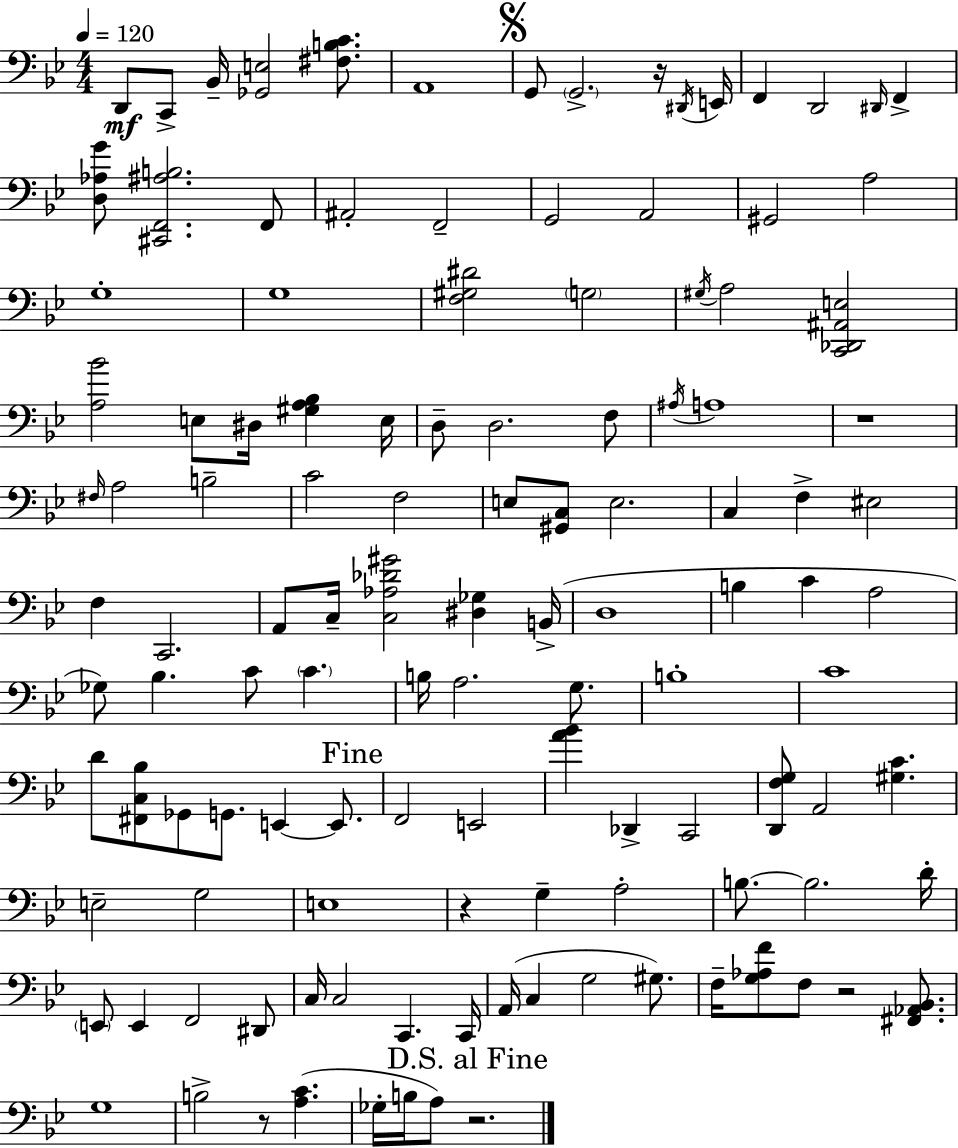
X:1
T:
M:4/4
L:1/8
Q:1/4=120
K:Bb clef=bass
!mf!D,, !accent!C,, !tenuto!B,,/2 [_G,,=E,]4 [^F,=B,C]3/2 | A,,8 !segno!| G,, !accent!G,,6 z/2 {/^D,,/2} =E,,/2 | F,,2 D,,4 {^D,,/2} !accent!F,,2 |
[D,_A,G] [^C,,F,,^A,=B,]6 F,, | .^A,,4 !tenuto!F,,4 | G,,4 A,,4 | ^G,,4 A,4 |
.G,8 | G,8 | [F,^G,^D]4 =G,4 | {/^G,/2} A,4 [C,,_D,,^A,,=E,]4 |
[A,B]4 =E, ^D,/2 [^G,A,B,]2 =E,/2 | !tenuto!D, D,6 F, | {/^A,/2} =A,8 | z8 |
{^F,/2} A,4 !tenuto!=B,4 | C4 F,4 | =E, [^G,,C,] =E,6 | C,2 !accent!F,2 ^E,4 |
F,2 C,,6 | A,, !tenuto!C,/2 [C,_A,_D^G]4 [^D,_G,]2 (!accent!=B,,/2 | D,8 | =B,2 C2 A,4 |
_G,) B,3 C C3 | =B,/2 A,6 G,3/2 | .=B,8 | C8 |
D [^F,,C,B,] _G,, =G,,3/2 =E,,2- =E,,3/2 "^Fine"| F,,4 =E,,4 | [AB]2 !accent!_D,,2 C,,4 | [D,,F,G,] A,,4 [^G,C]3 |
!tenuto!=E,4 G,4 | =E,8 | z2 !tenuto!G,2 .A,4 | =B,3/2- =B,6 .D/2 |
=E,, =E,,2 F,,4 ^D,, | C,/2 C,4 C,,3 C,,/2 | (A,,/2 C,2 G,4 ^G,3/2) | !tenuto!F,/2 [G,_A,F] F, z4 [^F,,_A,,B,,]3/2 |
G,8 | !accent!=B,4 z ([A,C]3 | ._G,/2 =B,/2 A,) z6 "^D.S. al Fine"|]